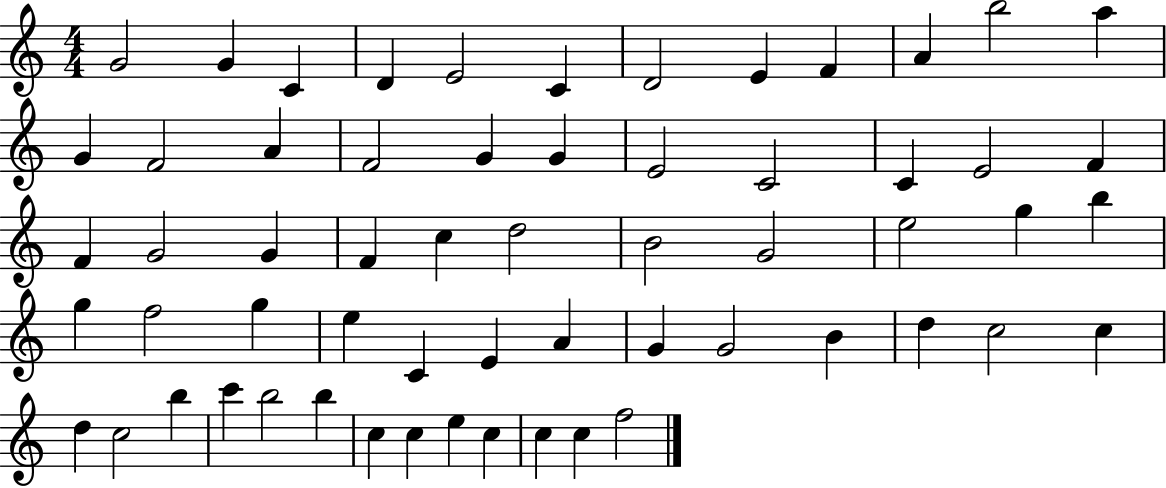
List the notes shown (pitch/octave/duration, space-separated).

G4/h G4/q C4/q D4/q E4/h C4/q D4/h E4/q F4/q A4/q B5/h A5/q G4/q F4/h A4/q F4/h G4/q G4/q E4/h C4/h C4/q E4/h F4/q F4/q G4/h G4/q F4/q C5/q D5/h B4/h G4/h E5/h G5/q B5/q G5/q F5/h G5/q E5/q C4/q E4/q A4/q G4/q G4/h B4/q D5/q C5/h C5/q D5/q C5/h B5/q C6/q B5/h B5/q C5/q C5/q E5/q C5/q C5/q C5/q F5/h